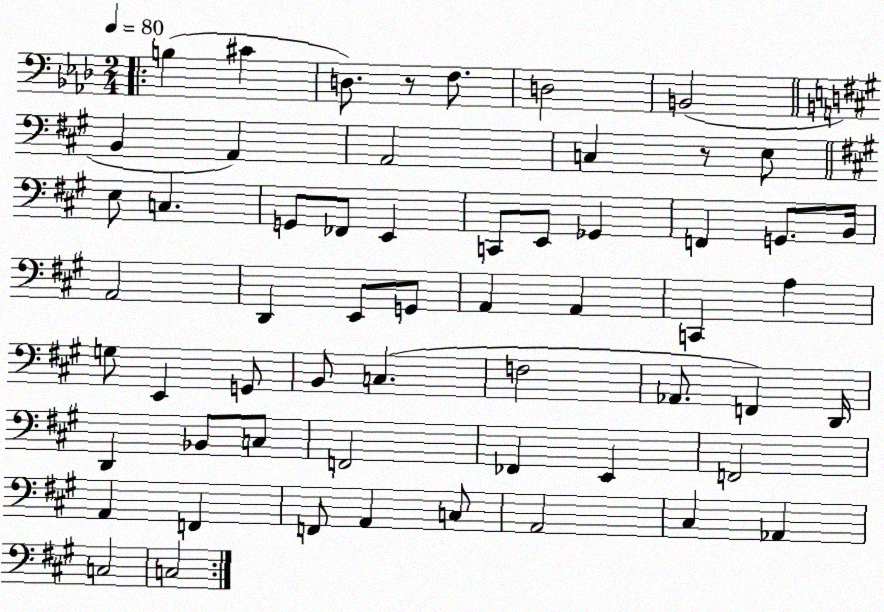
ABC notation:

X:1
T:
M:2/4
L:1/8
Q:1/4=80
K:Ab clef=bass
|: (=B,2 ^C2 | =D,3/2) z F,3/2 | =D,4 | (=B,,4 ||
K:A clef=bass
B,,2 A,,2) | A,,4 | =C,2 z E, ||
K:A clef=bass
E, =C,3 | =G,, _F,, E,,2 | =C,, E,, _G,,2 | =F,,2 =G,,3/2 B,,/2 |
A,,4 | D,,2 E,, =G,, | A,,2 A,,2 | =C,,2 A,2 |
=G, E,,2 =G,, | B,, (=C,3 | =F,4 | _A,,3/2 =F,,2) D,,/2 |
D,,2 _B,, =C, | =F,,4 | _F,,2 E,,2 | =F,,4 |
A,,2 =F,,2 | =F,, A,,2 =C, | A,,4 | C,2 _A,,2 |
=C,4 | =C,4 :|